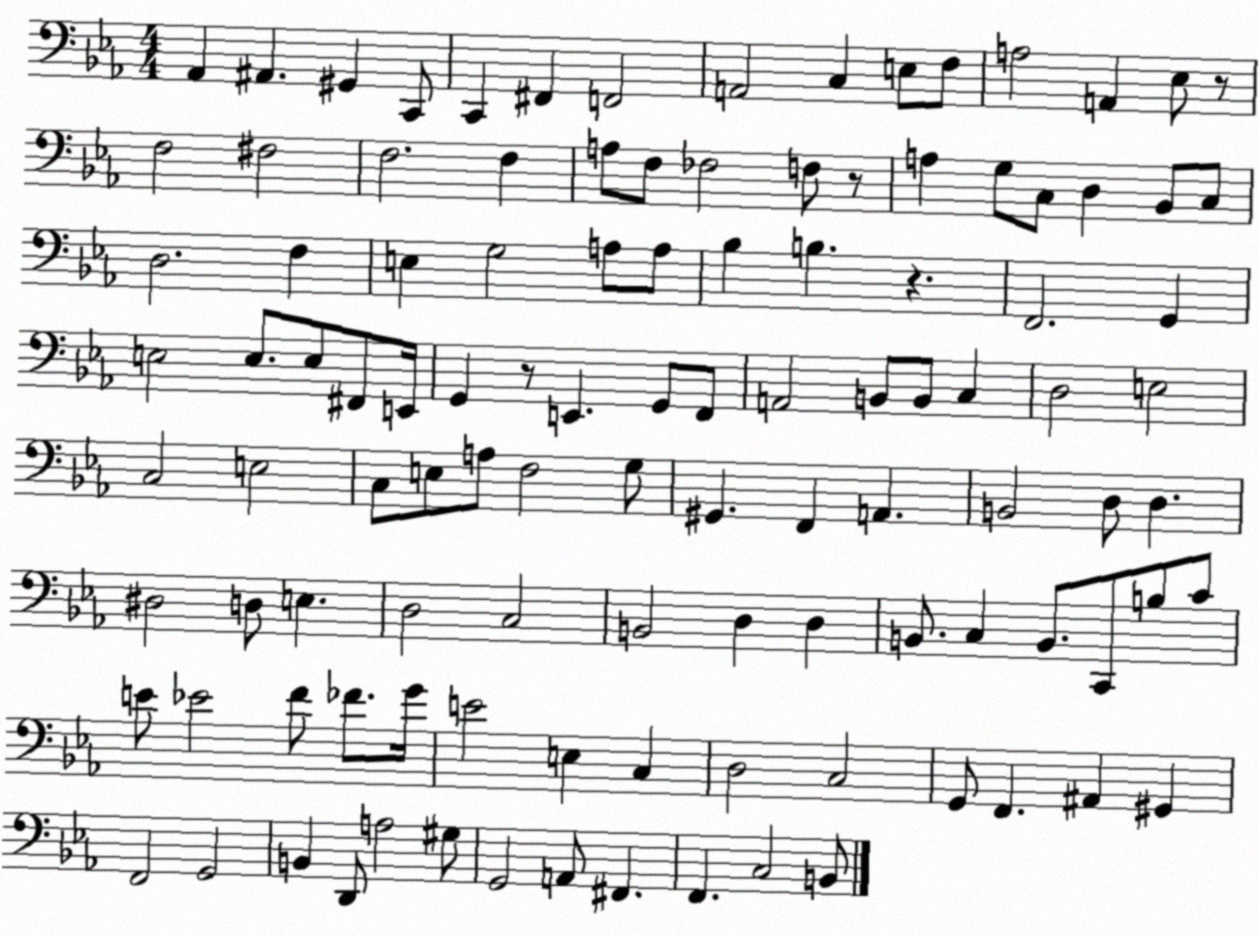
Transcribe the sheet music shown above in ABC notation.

X:1
T:
M:4/4
L:1/8
K:Eb clef=bass
A,,2 ^A,,3 ^G,,2 C,, | C,,2 ^F,,2 =F,,4 | =A,,4 C,2 =E, F, | =A,4 =A,,2 E, z |
F,4 ^F,4 | F,6 F,2 | =A, F, _F,4 =F, z | =A,2 G, C, D,2 B,, C, |
D,6 F,2 | =E,2 G,4 =A, =A, | B,2 =B,3 z3 | F,,6 G,,2 |
=E,4 =E,3/2 =E, ^F,, =E,,/2 | G,,2 z =E,,3 G,, F,, | =A,,4 =B,, =B,, C,2 | D,4 =E,4 |
C,4 =E,4 | C, =E, =A, F,4 G, | ^G,,3 F,,2 =A,,3 | =B,,4 D, D,3 |
^D,4 =D, =E,3 | D,4 C,4 | =B,,4 D,2 D,2 | =B,,3/2 C,2 =B,,3/2 C,, =B, C |
=E _E4 F _F3/2 G/2 | =E4 =E,2 C,2 | D,4 C,4 | G,, F,,3 ^A,,2 ^G,,2 |
F,,4 G,,4 | =B,,2 D,, =A,4 ^G, | G,,4 =A,, ^F,,3 | F,,3 C,4 =B,, |]